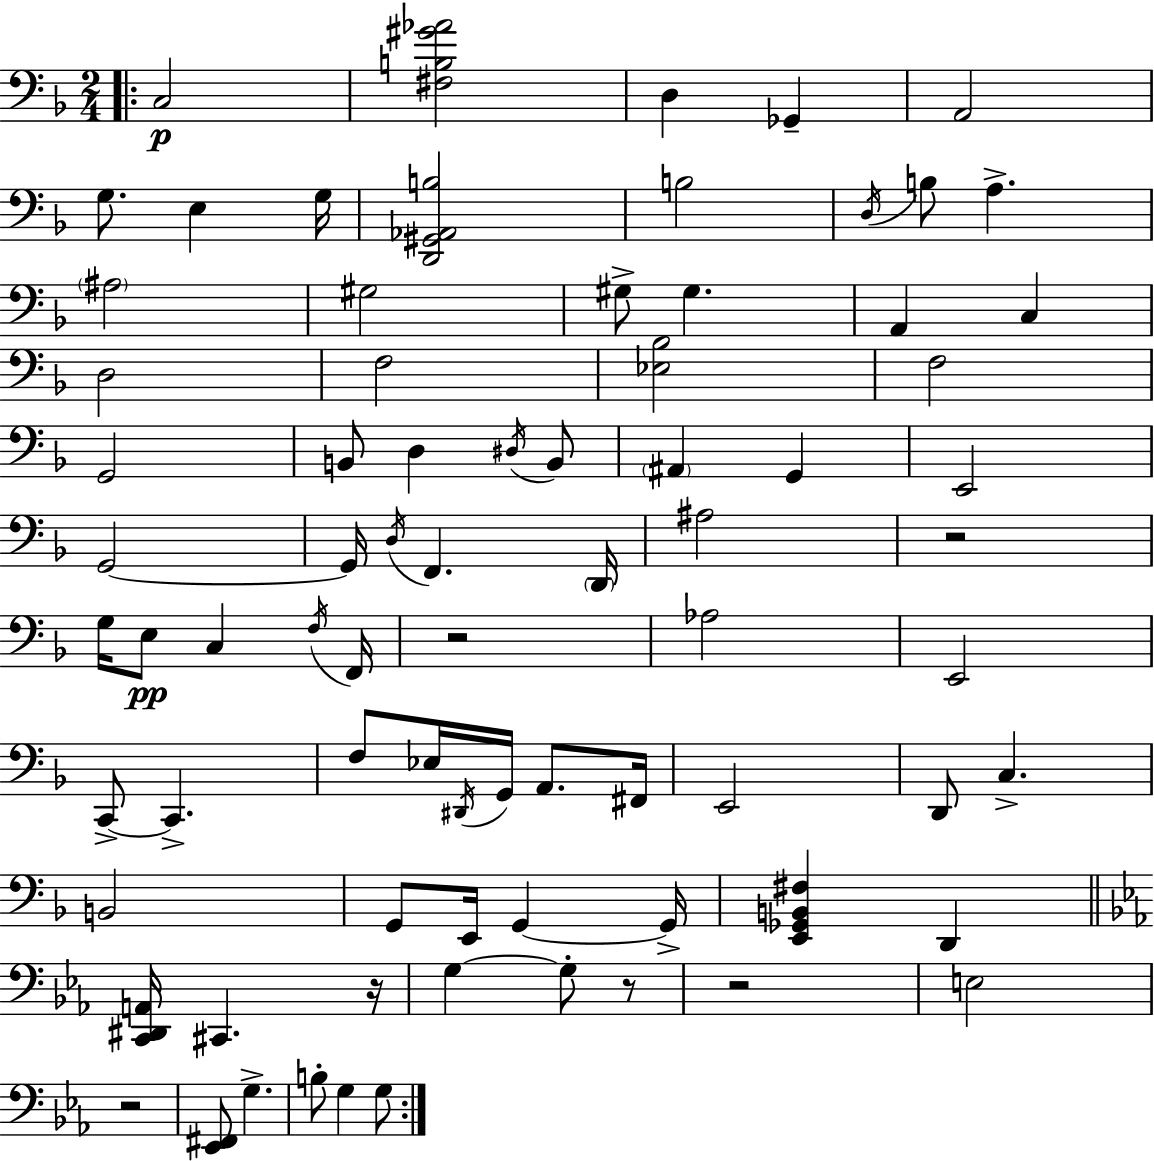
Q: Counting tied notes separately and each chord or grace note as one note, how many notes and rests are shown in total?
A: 78